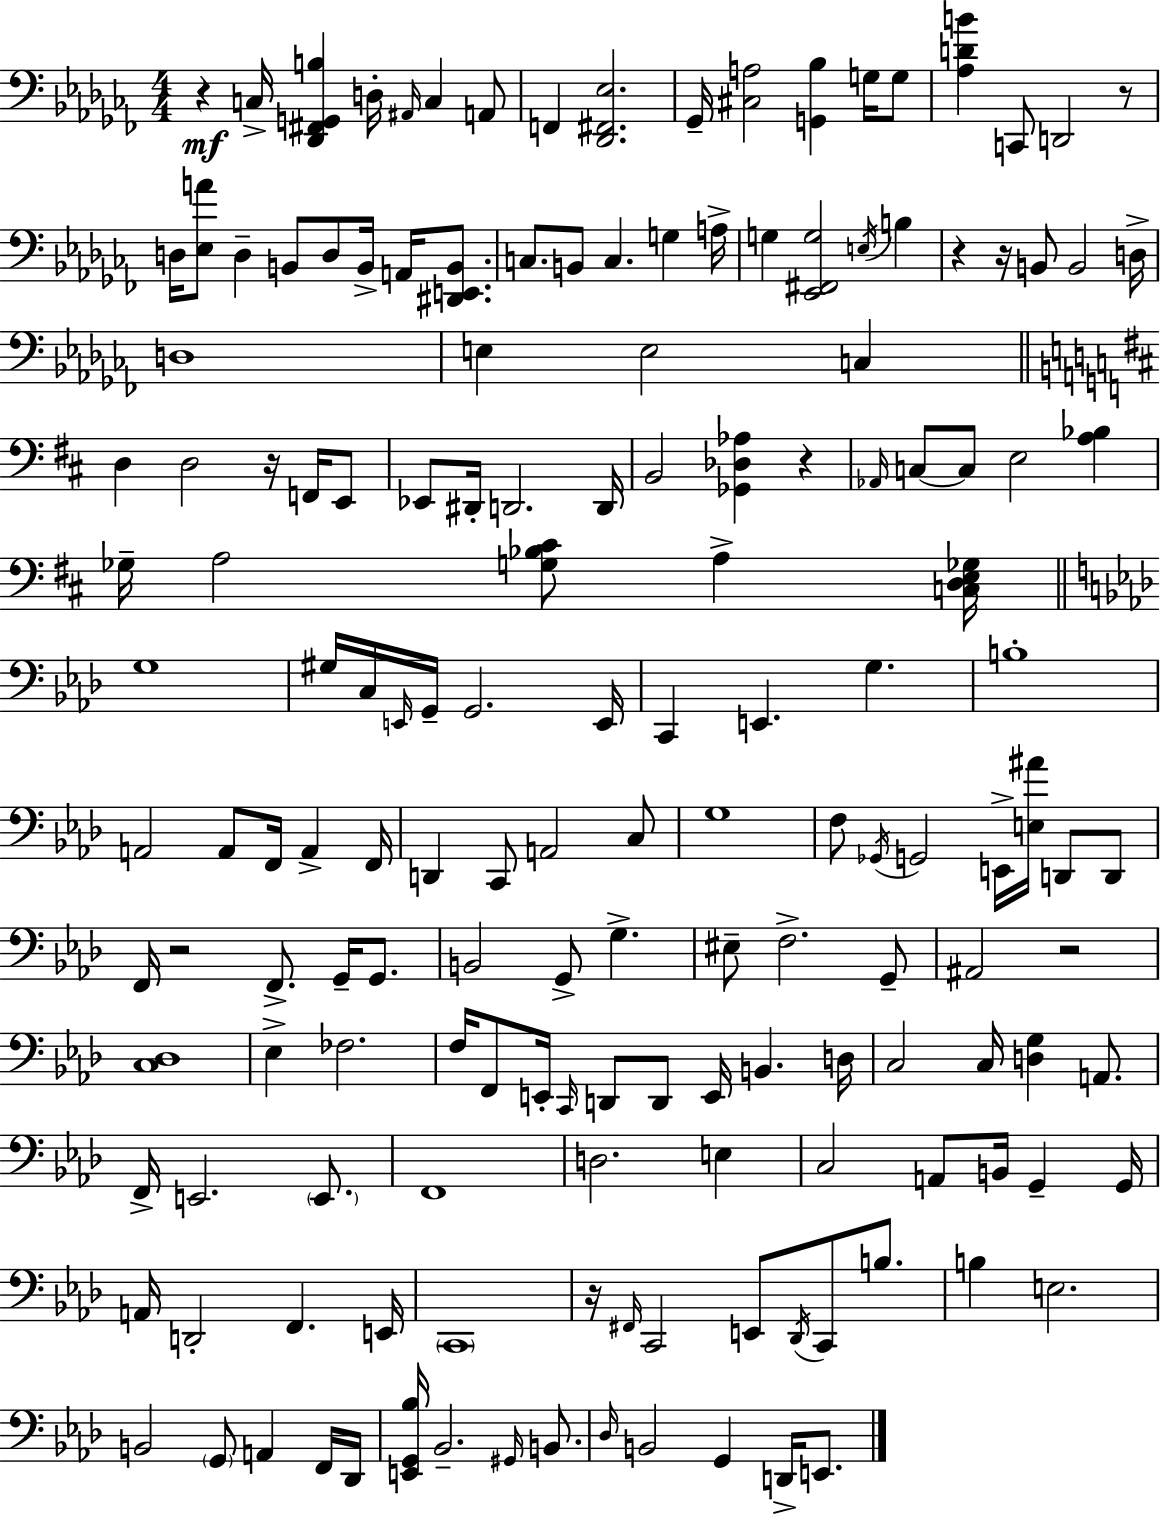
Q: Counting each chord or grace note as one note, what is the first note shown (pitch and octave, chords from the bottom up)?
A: C3